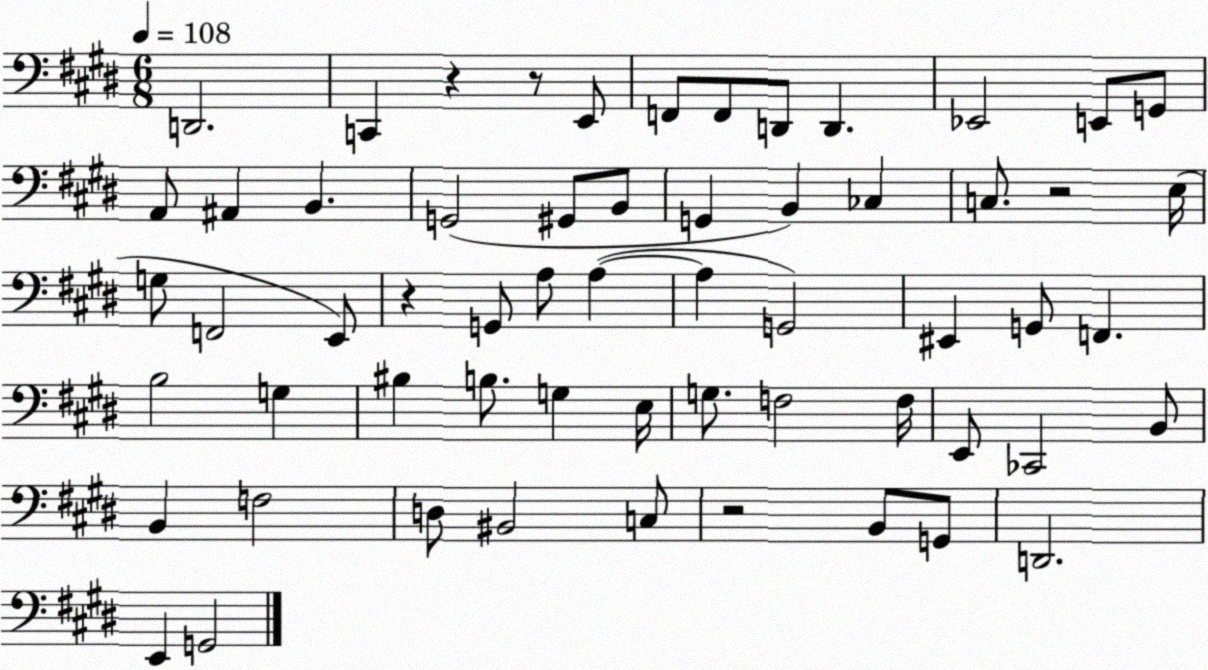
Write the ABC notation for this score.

X:1
T:
M:6/8
L:1/8
Q:1/4=108
K:E clef=bass
=D,,6 | =C,,2 z2 z E,, | =F,, =F,, =D,, =D,,3 | _E,,4 =E,, =G,, |
A,, ^A,,2 B,,3 | (=G,,4 ^G,, B,, | =G,,2 B,,2) _C,2 | =C,3/2 z4 (E,/2 |
=G, =F,,4 E,,) | z2 =G,, A, (A,2- | A,2 =G,,4) | ^E,,2 =G,, =F,,3 |
B,4 =G,2 | ^B,2 =B,3/2 =G,2 E,/2 | =G,3/2 =F,4 =F,/2 | E,, _C,,4 B,, |
B,,2 =F,4 | =D, ^B,,4 =C, | z4 B,, =G,, | =D,,6 |
E,,2 =G,,4 |]